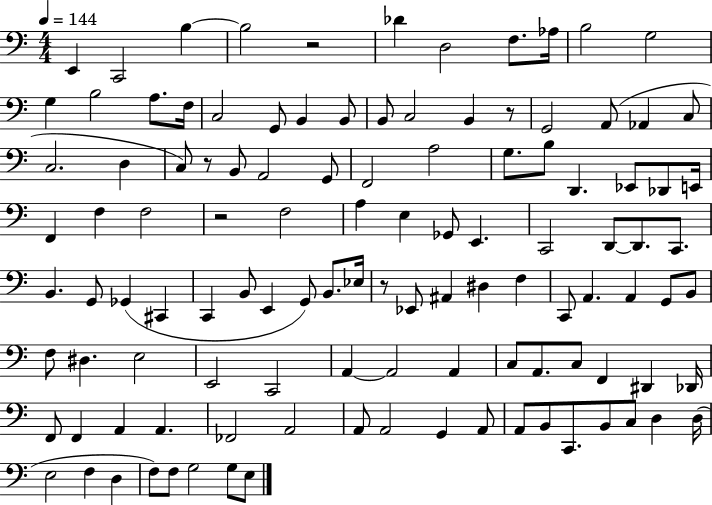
E2/q C2/h B3/q B3/h R/h Db4/q D3/h F3/e. Ab3/s B3/h G3/h G3/q B3/h A3/e. F3/s C3/h G2/e B2/q B2/e B2/e C3/h B2/q R/e G2/h A2/e Ab2/q C3/e C3/h. D3/q C3/e R/e B2/e A2/h G2/e F2/h A3/h G3/e. B3/e D2/q. Eb2/e Db2/e E2/s F2/q F3/q F3/h R/h F3/h A3/q E3/q Gb2/e E2/q. C2/h D2/e D2/e. C2/e. B2/q. G2/e Gb2/q C#2/q C2/q B2/e E2/q G2/e B2/e. Eb3/s R/e Eb2/e A#2/q D#3/q F3/q C2/e A2/q. A2/q G2/e B2/e F3/e D#3/q. E3/h E2/h C2/h A2/q A2/h A2/q C3/e A2/e. C3/e F2/q D#2/q Db2/s F2/e F2/q A2/q A2/q. Fb2/h A2/h A2/e A2/h G2/q A2/e A2/e B2/e C2/e. B2/e C3/e D3/q D3/s E3/h F3/q D3/q F3/e F3/e G3/h G3/e E3/e